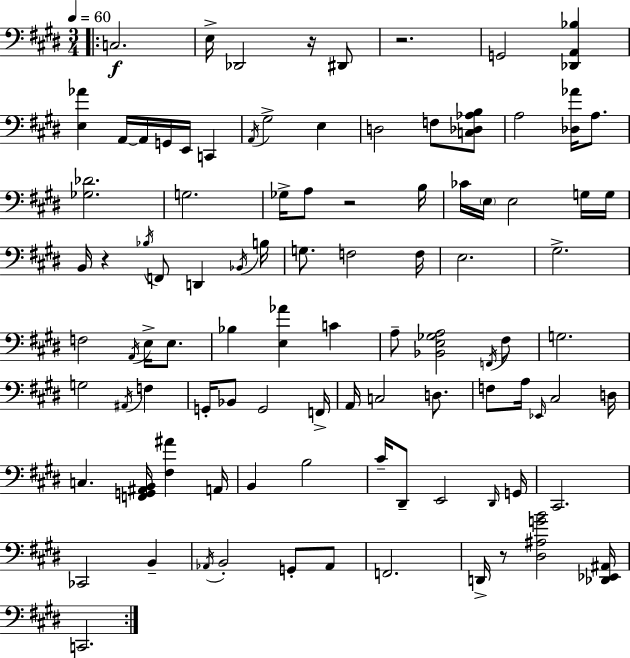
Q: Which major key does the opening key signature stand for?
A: E major